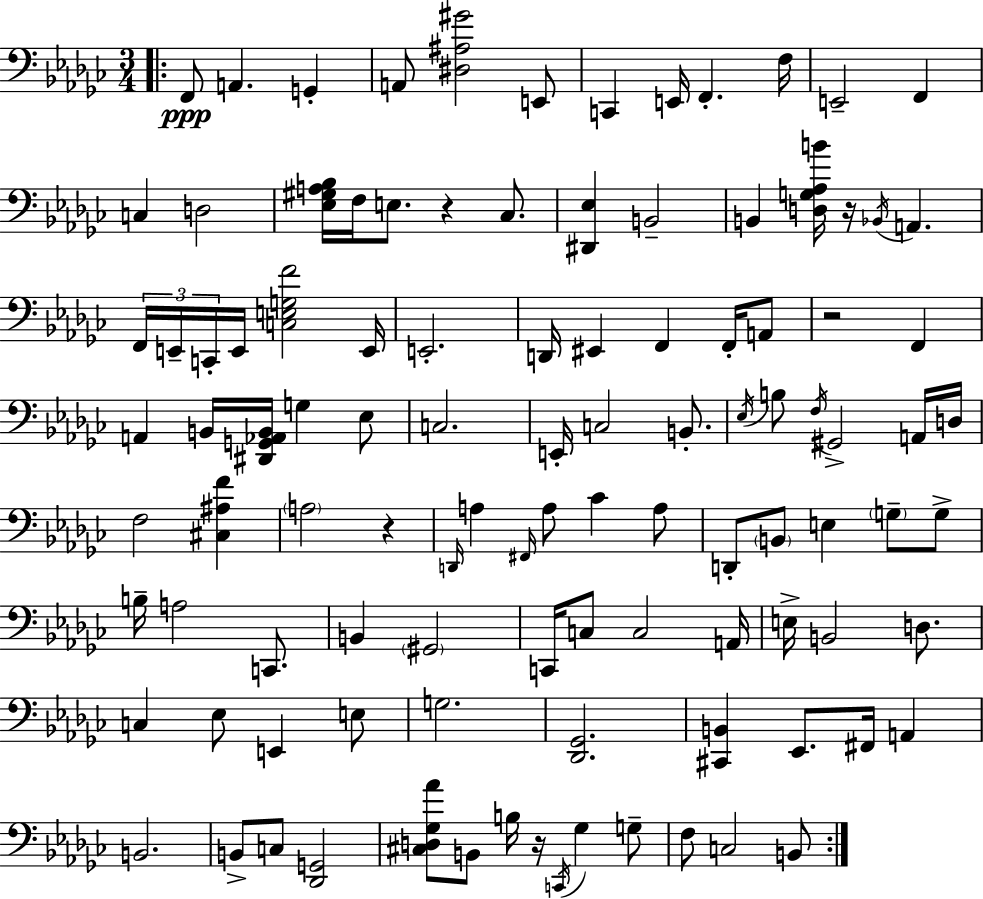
X:1
T:
M:3/4
L:1/8
K:Ebm clef=bass
|: !ppp!F,, =A,,3 .=G,,2 | =A,, [^D,^A,^G]4 =E,, | =C,,2 =E,,/2 .F,,3 F,/2 | !tenuto!=E,,4 F,,2 |
=C,2 =D,4 | [E,^G,=A,B,]/2 F,/2 =E,3/2 z2 C,3/2 | [^D,,E,]2 !tenuto!=B,,4 | =B,,2 [=D,=G,A,=B]/2 z/2 {/_B,,/2} =A,,3 |
(3F,,/2 !tenuto!=E,,/2 .=C,,/2 =E,,/2 [=C,=E,=G,F]4 =E,,/2 | .=E,,6 | =D,,/2 ^E,,2 F,,2 .F,,/2 =A,, | z4 F,,2 |
=A,,2 =B,,/2 [^D,,=G,,_A,,=B,,]/2 =G,2 E, | =C,6 | .=E,,/2 =C,4 .=B,,3/2 | {/E,/2} =B, {/F,/2} !accent!^G,,4 =A,,/2 =D,/2 |
F,4 [^C,^A,F]2 | =A,4 z2 | {=D,,/2} =A,2 {^F,,/2} =A, C2 =A, | .=D,, =B,, =E,2 !tenuto!=G, !accent!=G, |
!tenuto!=B,/2 =A,4 =C,,3/2 | =B,,2 ^G,,4 | =C,,/2 =C, =C,4 =A,,/2 | !accent!=E,/2 =B,,4 =D,3/2 |
=C,2 E, =E,,2 =E, | =G,6 | [D,,G,,]6 | [^C,,=B,,]2 E,,3/2 ^F,,/2 =A,,2 |
=B,,6 | !accent!=B,, =C, [D,,=G,,]4 | [^C,=D,G,A] =B,, =B,/2 z/2 {/=C,,/2} G,2 !tenuto!=G, | F, =C,4 =B,, :|